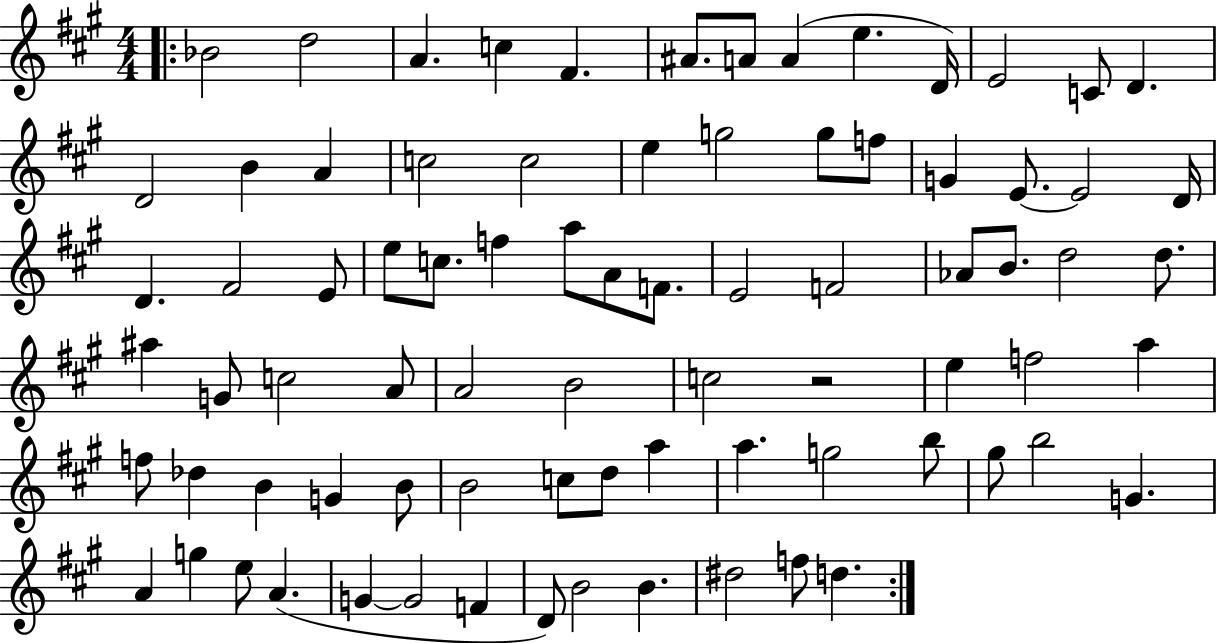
Bb4/h D5/h A4/q. C5/q F#4/q. A#4/e. A4/e A4/q E5/q. D4/s E4/h C4/e D4/q. D4/h B4/q A4/q C5/h C5/h E5/q G5/h G5/e F5/e G4/q E4/e. E4/h D4/s D4/q. F#4/h E4/e E5/e C5/e. F5/q A5/e A4/e F4/e. E4/h F4/h Ab4/e B4/e. D5/h D5/e. A#5/q G4/e C5/h A4/e A4/h B4/h C5/h R/h E5/q F5/h A5/q F5/e Db5/q B4/q G4/q B4/e B4/h C5/e D5/e A5/q A5/q. G5/h B5/e G#5/e B5/h G4/q. A4/q G5/q E5/e A4/q. G4/q G4/h F4/q D4/e B4/h B4/q. D#5/h F5/e D5/q.